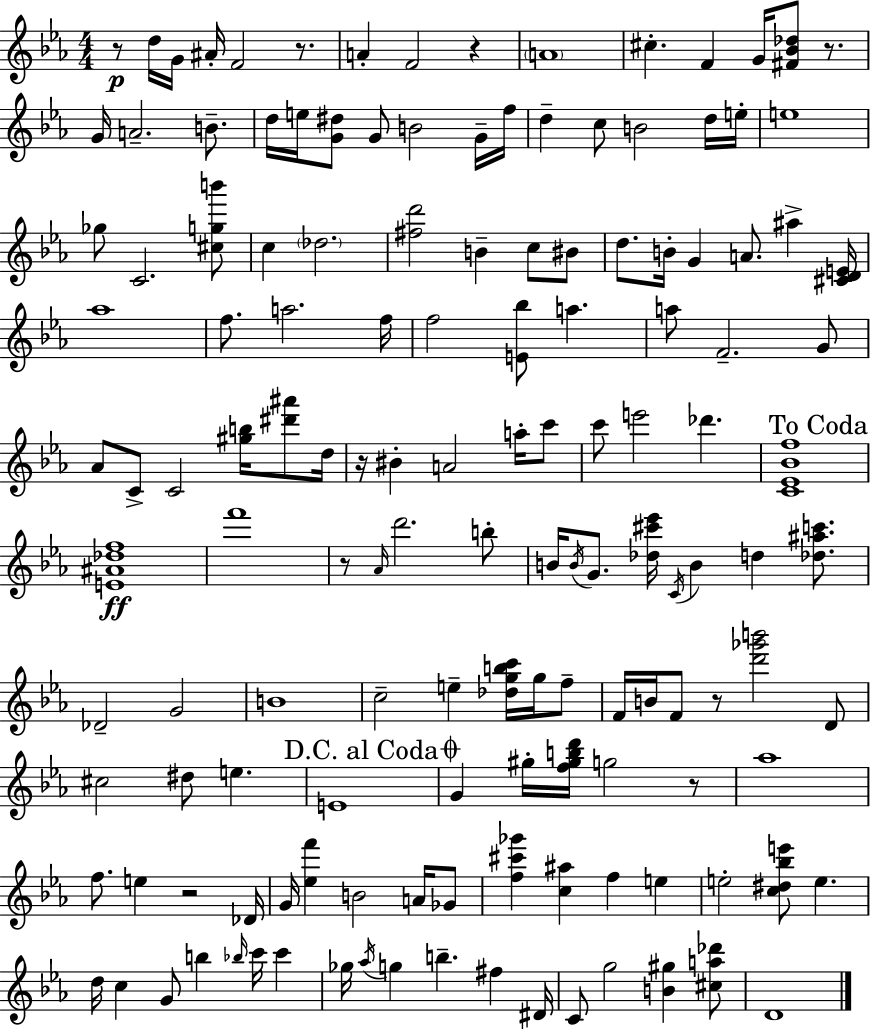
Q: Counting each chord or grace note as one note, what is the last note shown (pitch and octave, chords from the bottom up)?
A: D4